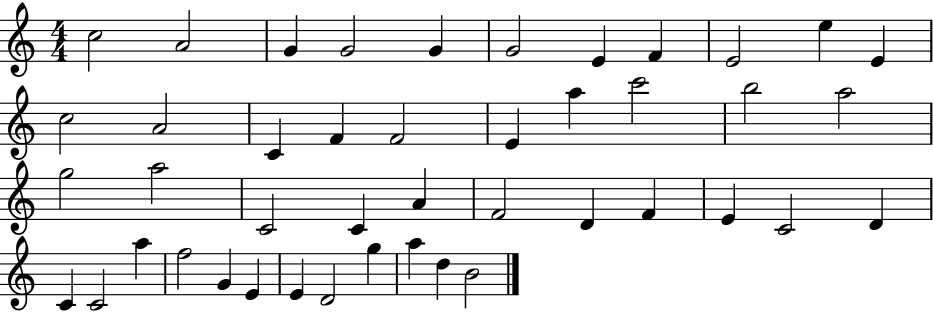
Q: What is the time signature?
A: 4/4